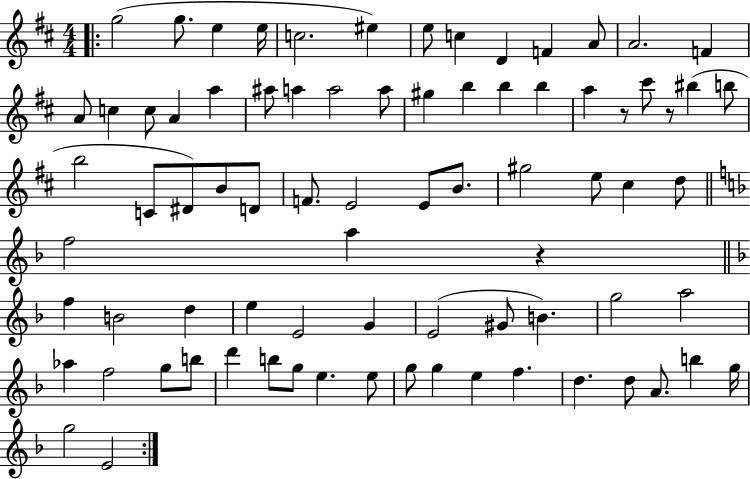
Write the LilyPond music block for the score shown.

{
  \clef treble
  \numericTimeSignature
  \time 4/4
  \key d \major
  \repeat volta 2 { \bar ".|:" g''2( g''8. e''4 e''16 | c''2. eis''4) | e''8 c''4 d'4 f'4 a'8 | a'2. f'4 | \break a'8 c''4 c''8 a'4 a''4 | ais''8 a''4 a''2 a''8 | gis''4 b''4 b''4 b''4 | a''4 r8 cis'''8 r8 bis''4( b''8 | \break b''2 c'8 dis'8) b'8 d'8 | f'8. e'2 e'8 b'8. | gis''2 e''8 cis''4 d''8 | \bar "||" \break \key f \major f''2 a''4 r4 | \bar "||" \break \key f \major f''4 b'2 d''4 | e''4 e'2 g'4 | e'2( gis'8 b'4.) | g''2 a''2 | \break aes''4 f''2 g''8 b''8 | d'''4 b''8 g''8 e''4. e''8 | g''8 g''4 e''4 f''4. | d''4. d''8 a'8. b''4 g''16 | \break g''2 e'2 | }
}